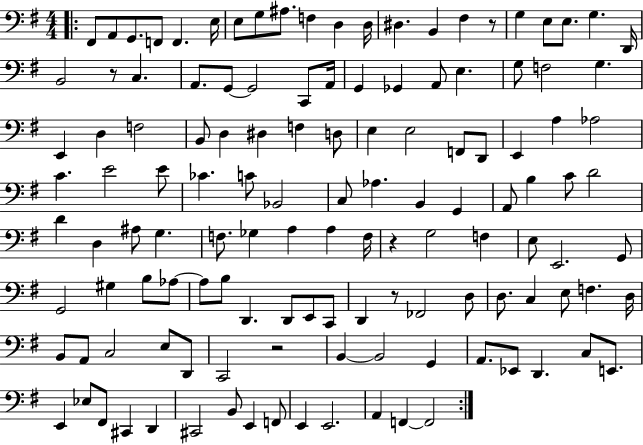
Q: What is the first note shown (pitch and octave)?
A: F#2